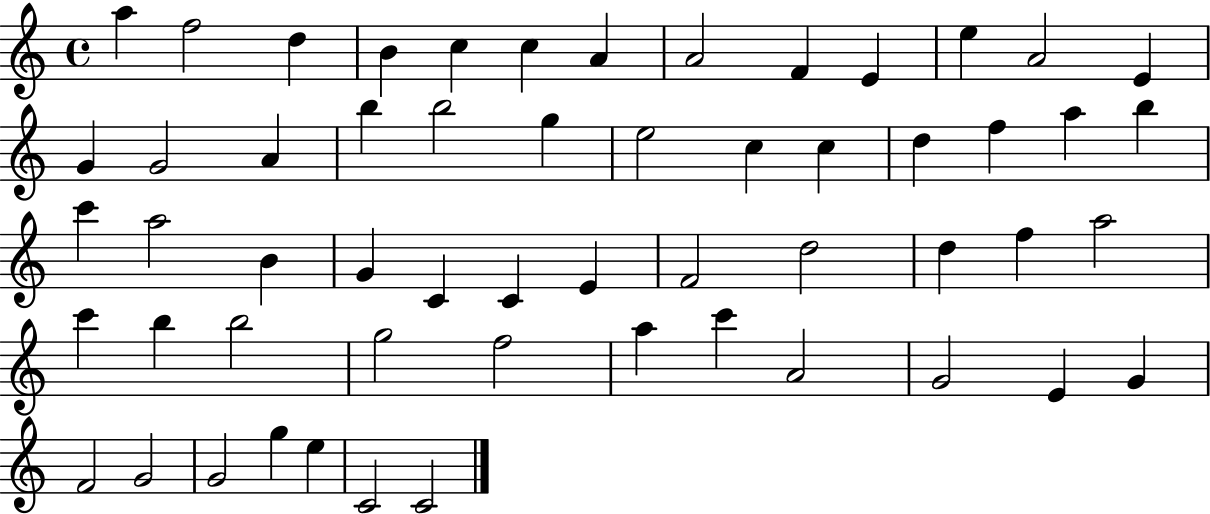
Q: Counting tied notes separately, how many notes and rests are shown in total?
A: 56